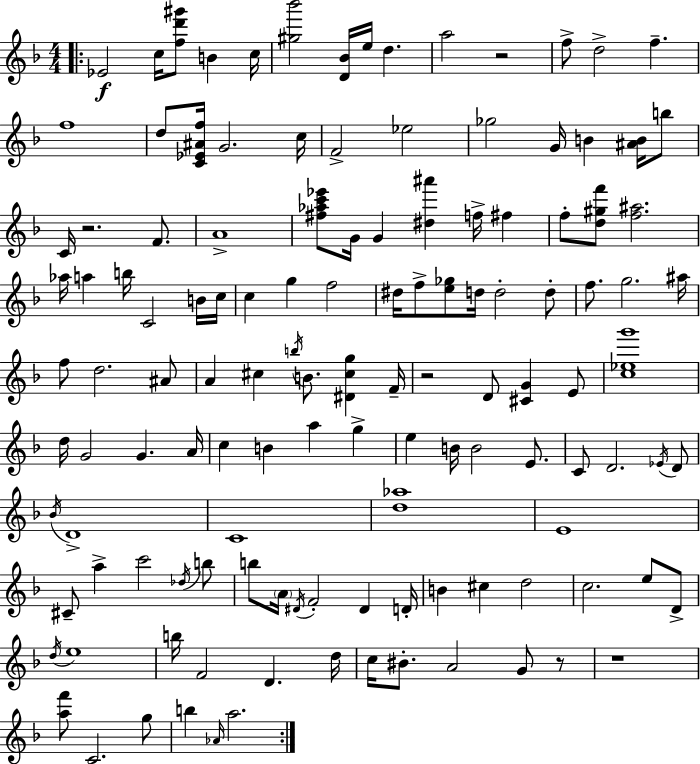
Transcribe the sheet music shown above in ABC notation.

X:1
T:
M:4/4
L:1/8
K:F
|: !f!_E4 c/2 [fd'^g'] =B2 c/2 | [^gb']4 [DB]/2 e/2 d3 | a4 z4 | !accent!f !accent!d4 !tenuto!f3 |
f8 | d [C_E^Af]/2 G6 c/2 | !accent!F4 _e4 | _g4 =G/2 =B2 [^A=B]/2 =b |
C/2 z6 F3/2 | !accent!A8 | [^f_ac'_e'] G/2 G2 [^d^a']2 !accent!=f/2 ^f2 | .f [d^gf'] [f^a]6 |
_a/2 =a2 =b/2 C4 =B/2 c/2 | c2 g2 f4 | ^d/2 !accent!f [e_g] =d/2 .=d4 .=d | f3/2 g6 ^a/2 |
f d6 ^A | A2 ^c2 {/=b/2} =B3/2 [^D^cg]2 !tenuto!F/2 | z4 D [^CG]2 E | [c_eg']8 |
d/2 G4 G3 A/2 | c2 =B2 a2 !accent!g2 | e2 =B/2 =B4 E3/2 | C D6 {/_E/2} D |
{/B/2} !accent!D8 | C8 | [d_a]8 | E8 |
!tenuto!^C !accent!a2 =c'4 {/_d/2} =b | =b A/2 {/^D/2} .F4 ^D2 .=D/2 | =B2 ^c2 d4 | c6 e !accent!D |
{/d/2} e8 | =b/2 F4 D3 d/2 | c/2 .^B3/2 A4 G z | z8 |
[af'] C6 g | =b2 {_A/2} =a6 :|